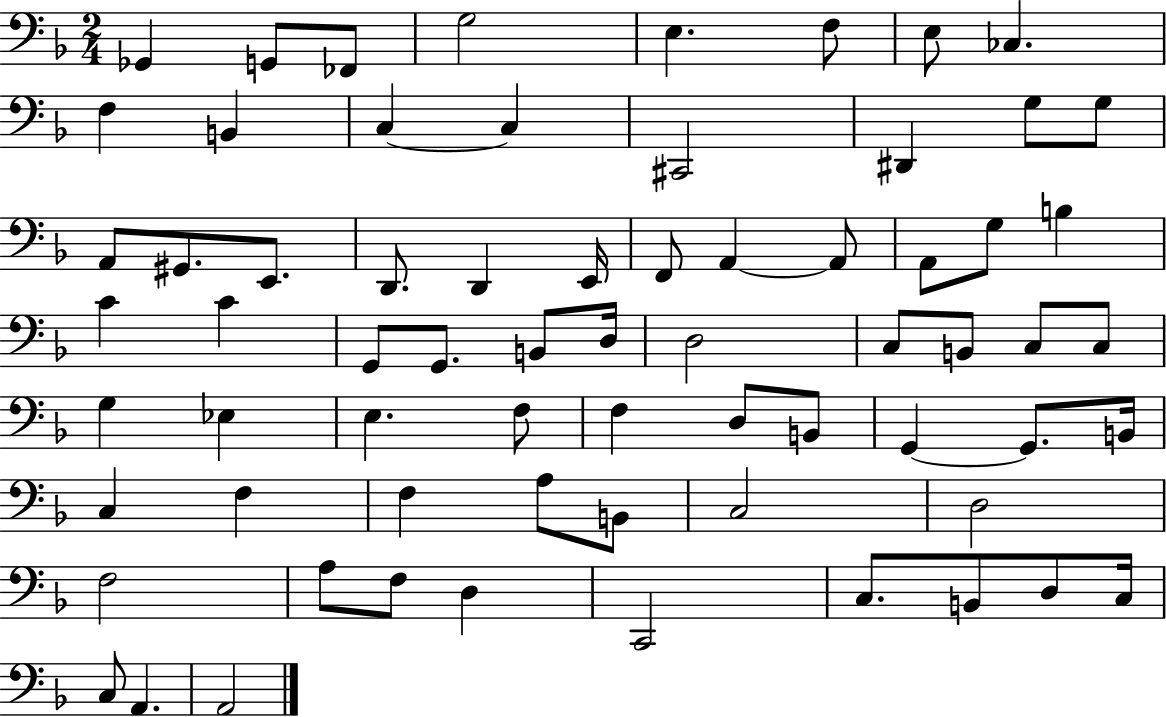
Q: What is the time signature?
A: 2/4